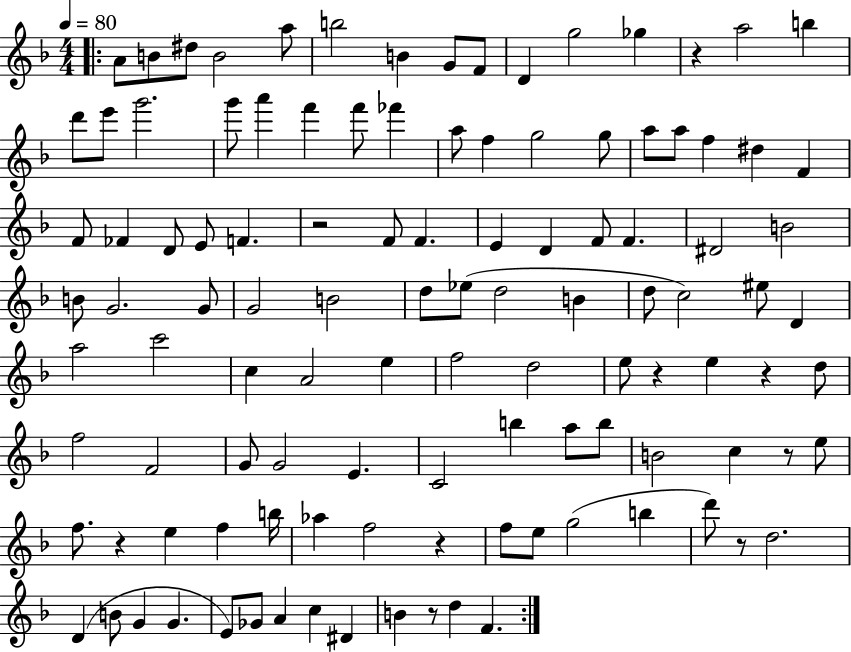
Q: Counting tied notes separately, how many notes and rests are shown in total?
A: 112